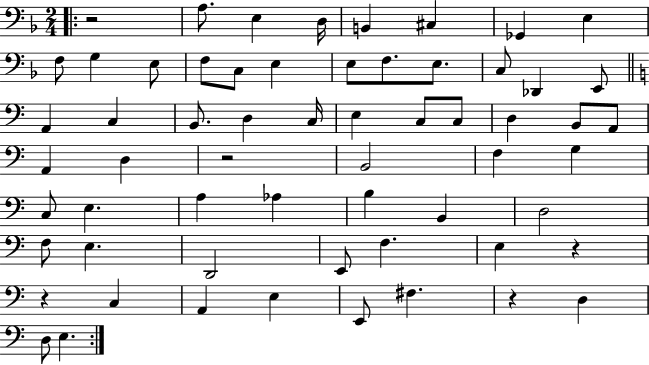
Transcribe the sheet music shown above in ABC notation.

X:1
T:
M:2/4
L:1/8
K:F clef=bass
|: z4 | A,3/2 E,2 D,/2 | =B,,2 ^C,2 | _G,,2 E,2 |
F, G,2 E, | F, C, E,2 | E, F,3/2 E,3/2 | C, _D,,2 E,, ||
K:C clef=bass
A,,2 C,2 | B,,3/2 D,2 C,/2 | E,2 C, C, | D,2 B,, A,, |
A,,2 D,2 | z4 | B,,4 | F,2 G,2 |
C, E,3 | A,2 _A,2 | B,2 B,,2 | D,4 |
F, E,3 | D,,4 | E,, F,3 | E,2 z2 |
z2 C,2 | A,,2 E,2 | E,, ^F,3 | z2 D,2 |
D, E,3 :|